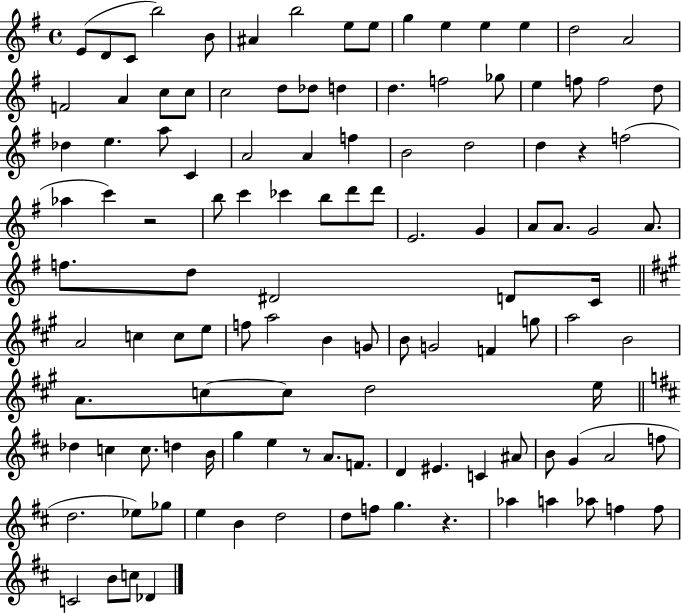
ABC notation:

X:1
T:
M:C
L:1/8
K:G
(E D C b4) B | ^A2 b4 e e | g2 e2 e2 e2 | d4 A4 |
=F4 A2 c c | c4 d _d =d2 | d3 =f4 _g | e2 =f =f4 d |
_d2 e3 a C2 | A4 A2 =f2 | B4 d4 | d2 z2 (=f4 |
_a2 c'2) z4 | b c'2 _c'2 b d' d' | E6 G2 | A A3/2 G4 A3/2 |
=f3/2 d ^D4 =D C/2 ||
K:A
A4 =c2 =c e | =f a4 B2 =G | B =G4 =F2 =g | a4 B4 |
A3/2 =c- =c d4 e/2 ||
K:Bm
_d2 =c2 =c3/2 =d2 B/2 | g2 e2 z A3/2 =F3/2 | D2 ^E3 =C2 ^A | B (G2 A4 =f |
d6 _e) _g | e2 B2 d4 | d =f g3 z3 | _a2 =a2 _a =f2 =f |
=C4 B =c _D2 |]